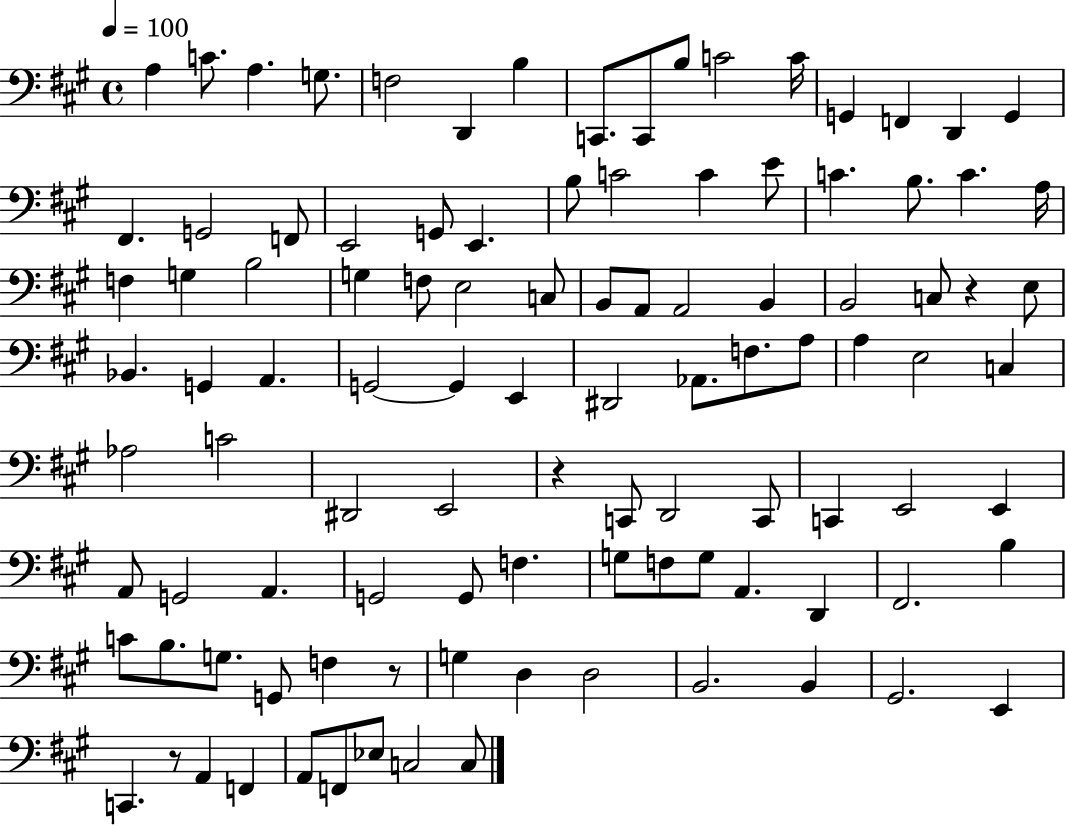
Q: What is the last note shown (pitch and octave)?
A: C3